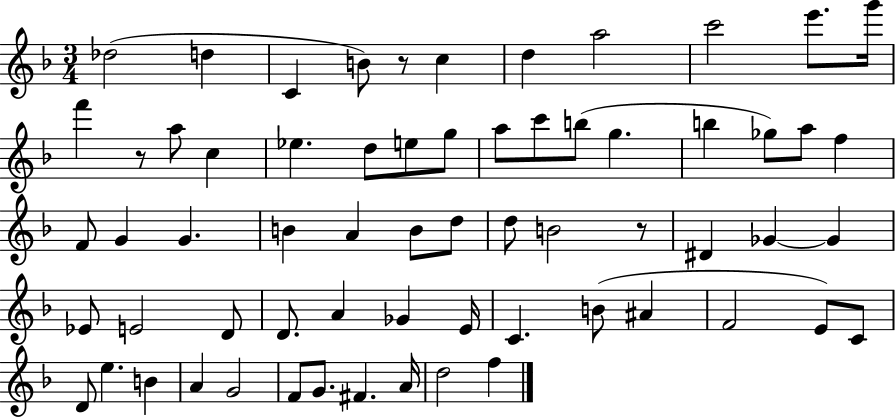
{
  \clef treble
  \numericTimeSignature
  \time 3/4
  \key f \major
  des''2( d''4 | c'4 b'8) r8 c''4 | d''4 a''2 | c'''2 e'''8. g'''16 | \break f'''4 r8 a''8 c''4 | ees''4. d''8 e''8 g''8 | a''8 c'''8 b''8( g''4. | b''4 ges''8) a''8 f''4 | \break f'8 g'4 g'4. | b'4 a'4 b'8 d''8 | d''8 b'2 r8 | dis'4 ges'4~ ges'4 | \break ees'8 e'2 d'8 | d'8. a'4 ges'4 e'16 | c'4. b'8( ais'4 | f'2 e'8) c'8 | \break d'8 e''4. b'4 | a'4 g'2 | f'8 g'8. fis'4. a'16 | d''2 f''4 | \break \bar "|."
}